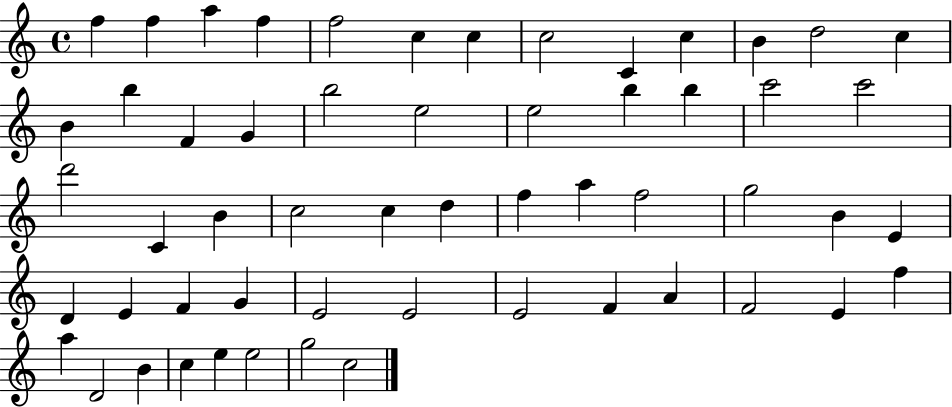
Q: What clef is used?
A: treble